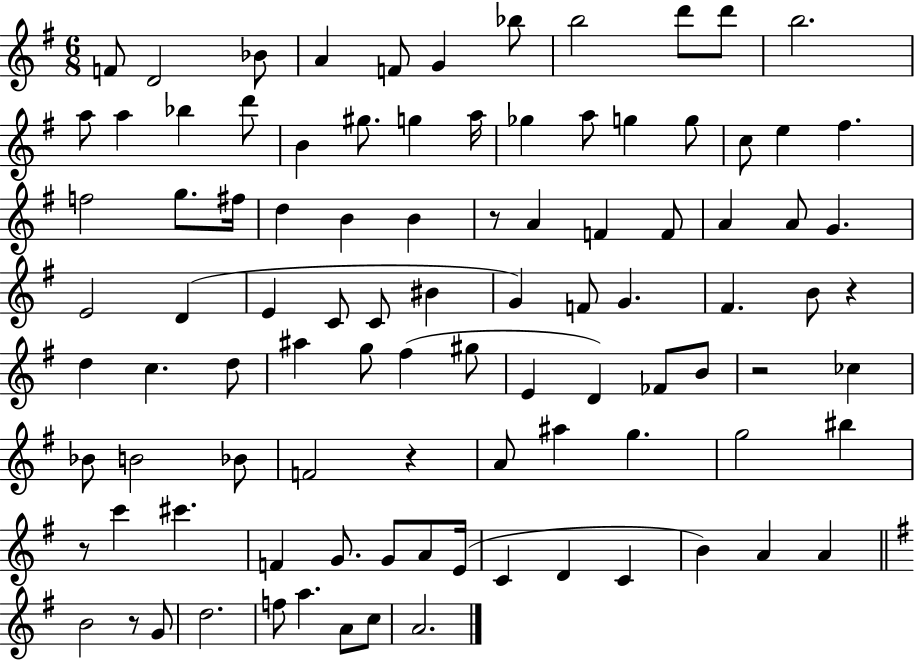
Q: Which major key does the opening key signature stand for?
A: G major